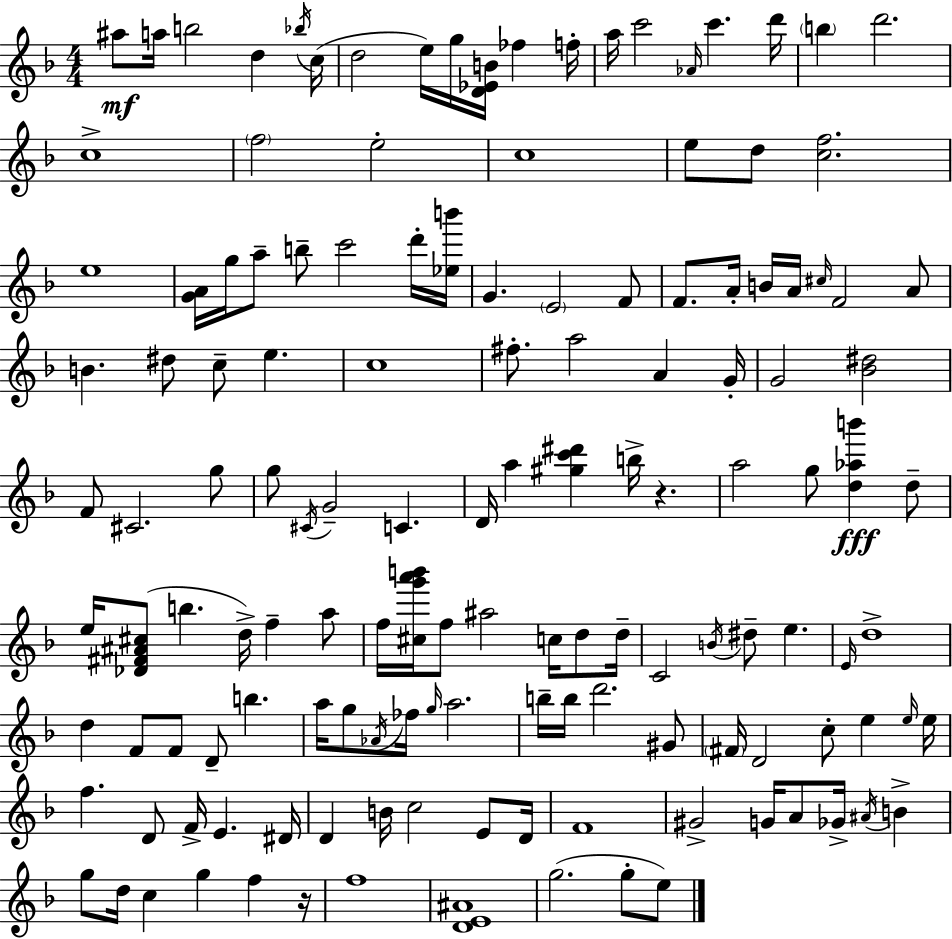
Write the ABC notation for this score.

X:1
T:
M:4/4
L:1/8
K:Dm
!mf!^a =a/2 =b4 d2 {/_b/2} (c/2 | d4 e/2) g/2 [D_E=B]/2 _f2 .=f/2 | a/2 c'4 {_A/2} c'3 d'/2 | =b2 d'6 |
!accent!c8 | f4 .e4 | c8 | e d [cf]6 |
e8 | [GA]/2 g/2 !tenuto!a !tenuto!=b c'4 .d'/2 [_e=b']/2 | G3 E4 F | F3/2 .A/2 =B/2 A/2 {^c/2} F4 A |
=B3 ^d !tenuto!c e3 | c8 | .^f3/2 a4 A2 .G/2 | G4 [B^d]4 |
F ^C6 g | g {/^C/2} !tenuto!G4 =C3 | D/2 a2 [^gc'^d']2 !accent!=b/2 z3 | a4 g !fff![d_a=b']2 !tenuto!d |
e/2 ([_D^F^A^c] =b3 !accent!=d/2) !tenuto!=f2 =a | f/2 [^cg'a'=b']/2 f ^a4 =c/2 d !tenuto!d/2 | C4 {/=B/2} !tenuto!^d e3 | {E/2} !accent!d8 |
d2 F F !tenuto!D =b3 | a/2 g {/_A/2} _f/2 {g/2} =a6 | !tenuto!=b/2 =b/2 d'6 ^G | ^F/2 D4 .c e2 {e/2} e/2 |
f3 D !accent!F/2 E3 ^D/2 | D2 =B/2 c4 E D/2 | F8 | !accent!^G4 =G/2 A !accent!_G/2 {/^A/2} !accent!=B2 |
g d/2 c2 g2 f2 z/2 | f8 | [DE^A]8 | (g6 .g e) |]